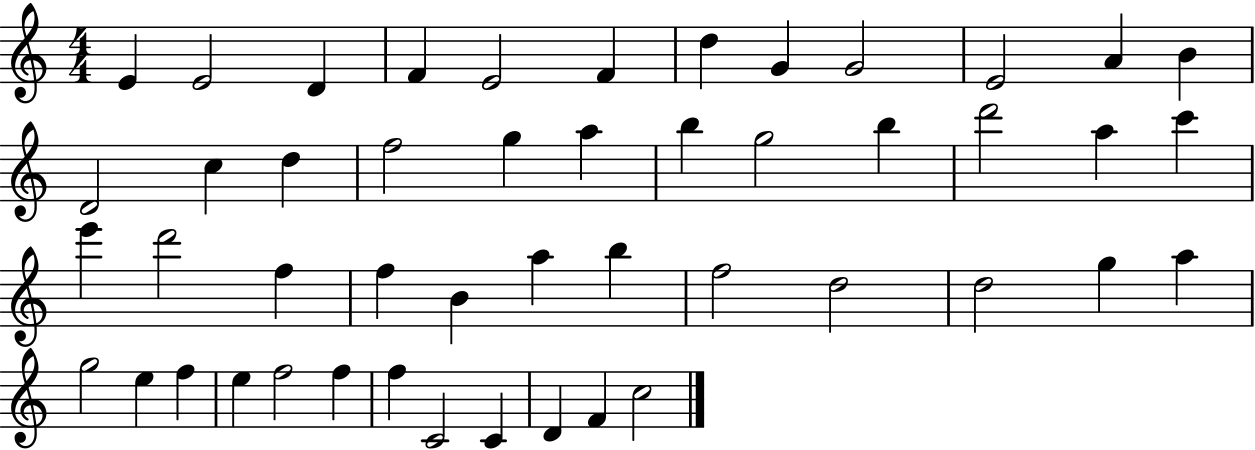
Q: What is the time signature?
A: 4/4